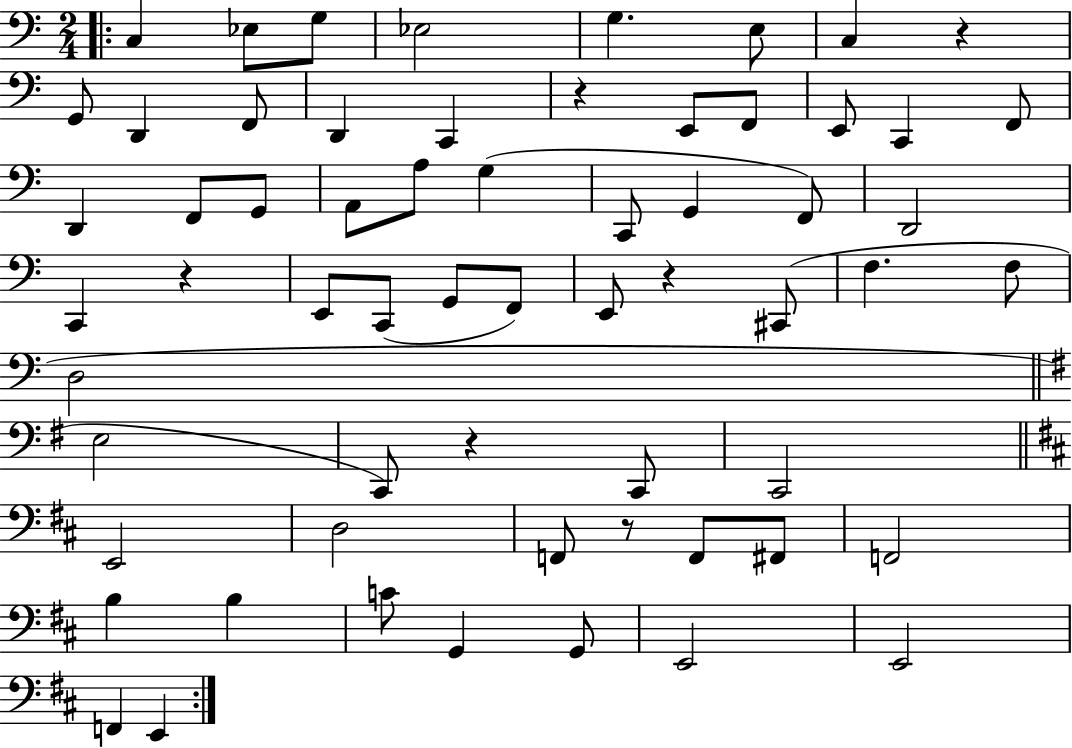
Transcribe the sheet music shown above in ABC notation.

X:1
T:
M:2/4
L:1/8
K:C clef=bass
|: C,2 _E, G, | _E,4 | G,3 E, | C,2 z2 |
G,, D,,2 F,, | D,,2 C,,2 | z2 E,, F,, | E,, C,,2 F,, |
D,,2 F,, G,, | A,, A, (G,2 | C,, G,,2 F,,) | D,,4 |
C,,2 z2 | E,, (C,, G,, F,,) | E,, z2 (^C,, | F,3 F, |
D,4 ||
K:Em clef=bass
E,4 | C,,) z2 C,, | C,,4 ||
K:Bm clef=bass
E,,4 | D,4 | =F,, z =F,, ^F,, | =F,,4 |
B,2 B,2 | =C G,,2 G,, | E,,4 | E,,4 |
=F,,2 E,,2 :|